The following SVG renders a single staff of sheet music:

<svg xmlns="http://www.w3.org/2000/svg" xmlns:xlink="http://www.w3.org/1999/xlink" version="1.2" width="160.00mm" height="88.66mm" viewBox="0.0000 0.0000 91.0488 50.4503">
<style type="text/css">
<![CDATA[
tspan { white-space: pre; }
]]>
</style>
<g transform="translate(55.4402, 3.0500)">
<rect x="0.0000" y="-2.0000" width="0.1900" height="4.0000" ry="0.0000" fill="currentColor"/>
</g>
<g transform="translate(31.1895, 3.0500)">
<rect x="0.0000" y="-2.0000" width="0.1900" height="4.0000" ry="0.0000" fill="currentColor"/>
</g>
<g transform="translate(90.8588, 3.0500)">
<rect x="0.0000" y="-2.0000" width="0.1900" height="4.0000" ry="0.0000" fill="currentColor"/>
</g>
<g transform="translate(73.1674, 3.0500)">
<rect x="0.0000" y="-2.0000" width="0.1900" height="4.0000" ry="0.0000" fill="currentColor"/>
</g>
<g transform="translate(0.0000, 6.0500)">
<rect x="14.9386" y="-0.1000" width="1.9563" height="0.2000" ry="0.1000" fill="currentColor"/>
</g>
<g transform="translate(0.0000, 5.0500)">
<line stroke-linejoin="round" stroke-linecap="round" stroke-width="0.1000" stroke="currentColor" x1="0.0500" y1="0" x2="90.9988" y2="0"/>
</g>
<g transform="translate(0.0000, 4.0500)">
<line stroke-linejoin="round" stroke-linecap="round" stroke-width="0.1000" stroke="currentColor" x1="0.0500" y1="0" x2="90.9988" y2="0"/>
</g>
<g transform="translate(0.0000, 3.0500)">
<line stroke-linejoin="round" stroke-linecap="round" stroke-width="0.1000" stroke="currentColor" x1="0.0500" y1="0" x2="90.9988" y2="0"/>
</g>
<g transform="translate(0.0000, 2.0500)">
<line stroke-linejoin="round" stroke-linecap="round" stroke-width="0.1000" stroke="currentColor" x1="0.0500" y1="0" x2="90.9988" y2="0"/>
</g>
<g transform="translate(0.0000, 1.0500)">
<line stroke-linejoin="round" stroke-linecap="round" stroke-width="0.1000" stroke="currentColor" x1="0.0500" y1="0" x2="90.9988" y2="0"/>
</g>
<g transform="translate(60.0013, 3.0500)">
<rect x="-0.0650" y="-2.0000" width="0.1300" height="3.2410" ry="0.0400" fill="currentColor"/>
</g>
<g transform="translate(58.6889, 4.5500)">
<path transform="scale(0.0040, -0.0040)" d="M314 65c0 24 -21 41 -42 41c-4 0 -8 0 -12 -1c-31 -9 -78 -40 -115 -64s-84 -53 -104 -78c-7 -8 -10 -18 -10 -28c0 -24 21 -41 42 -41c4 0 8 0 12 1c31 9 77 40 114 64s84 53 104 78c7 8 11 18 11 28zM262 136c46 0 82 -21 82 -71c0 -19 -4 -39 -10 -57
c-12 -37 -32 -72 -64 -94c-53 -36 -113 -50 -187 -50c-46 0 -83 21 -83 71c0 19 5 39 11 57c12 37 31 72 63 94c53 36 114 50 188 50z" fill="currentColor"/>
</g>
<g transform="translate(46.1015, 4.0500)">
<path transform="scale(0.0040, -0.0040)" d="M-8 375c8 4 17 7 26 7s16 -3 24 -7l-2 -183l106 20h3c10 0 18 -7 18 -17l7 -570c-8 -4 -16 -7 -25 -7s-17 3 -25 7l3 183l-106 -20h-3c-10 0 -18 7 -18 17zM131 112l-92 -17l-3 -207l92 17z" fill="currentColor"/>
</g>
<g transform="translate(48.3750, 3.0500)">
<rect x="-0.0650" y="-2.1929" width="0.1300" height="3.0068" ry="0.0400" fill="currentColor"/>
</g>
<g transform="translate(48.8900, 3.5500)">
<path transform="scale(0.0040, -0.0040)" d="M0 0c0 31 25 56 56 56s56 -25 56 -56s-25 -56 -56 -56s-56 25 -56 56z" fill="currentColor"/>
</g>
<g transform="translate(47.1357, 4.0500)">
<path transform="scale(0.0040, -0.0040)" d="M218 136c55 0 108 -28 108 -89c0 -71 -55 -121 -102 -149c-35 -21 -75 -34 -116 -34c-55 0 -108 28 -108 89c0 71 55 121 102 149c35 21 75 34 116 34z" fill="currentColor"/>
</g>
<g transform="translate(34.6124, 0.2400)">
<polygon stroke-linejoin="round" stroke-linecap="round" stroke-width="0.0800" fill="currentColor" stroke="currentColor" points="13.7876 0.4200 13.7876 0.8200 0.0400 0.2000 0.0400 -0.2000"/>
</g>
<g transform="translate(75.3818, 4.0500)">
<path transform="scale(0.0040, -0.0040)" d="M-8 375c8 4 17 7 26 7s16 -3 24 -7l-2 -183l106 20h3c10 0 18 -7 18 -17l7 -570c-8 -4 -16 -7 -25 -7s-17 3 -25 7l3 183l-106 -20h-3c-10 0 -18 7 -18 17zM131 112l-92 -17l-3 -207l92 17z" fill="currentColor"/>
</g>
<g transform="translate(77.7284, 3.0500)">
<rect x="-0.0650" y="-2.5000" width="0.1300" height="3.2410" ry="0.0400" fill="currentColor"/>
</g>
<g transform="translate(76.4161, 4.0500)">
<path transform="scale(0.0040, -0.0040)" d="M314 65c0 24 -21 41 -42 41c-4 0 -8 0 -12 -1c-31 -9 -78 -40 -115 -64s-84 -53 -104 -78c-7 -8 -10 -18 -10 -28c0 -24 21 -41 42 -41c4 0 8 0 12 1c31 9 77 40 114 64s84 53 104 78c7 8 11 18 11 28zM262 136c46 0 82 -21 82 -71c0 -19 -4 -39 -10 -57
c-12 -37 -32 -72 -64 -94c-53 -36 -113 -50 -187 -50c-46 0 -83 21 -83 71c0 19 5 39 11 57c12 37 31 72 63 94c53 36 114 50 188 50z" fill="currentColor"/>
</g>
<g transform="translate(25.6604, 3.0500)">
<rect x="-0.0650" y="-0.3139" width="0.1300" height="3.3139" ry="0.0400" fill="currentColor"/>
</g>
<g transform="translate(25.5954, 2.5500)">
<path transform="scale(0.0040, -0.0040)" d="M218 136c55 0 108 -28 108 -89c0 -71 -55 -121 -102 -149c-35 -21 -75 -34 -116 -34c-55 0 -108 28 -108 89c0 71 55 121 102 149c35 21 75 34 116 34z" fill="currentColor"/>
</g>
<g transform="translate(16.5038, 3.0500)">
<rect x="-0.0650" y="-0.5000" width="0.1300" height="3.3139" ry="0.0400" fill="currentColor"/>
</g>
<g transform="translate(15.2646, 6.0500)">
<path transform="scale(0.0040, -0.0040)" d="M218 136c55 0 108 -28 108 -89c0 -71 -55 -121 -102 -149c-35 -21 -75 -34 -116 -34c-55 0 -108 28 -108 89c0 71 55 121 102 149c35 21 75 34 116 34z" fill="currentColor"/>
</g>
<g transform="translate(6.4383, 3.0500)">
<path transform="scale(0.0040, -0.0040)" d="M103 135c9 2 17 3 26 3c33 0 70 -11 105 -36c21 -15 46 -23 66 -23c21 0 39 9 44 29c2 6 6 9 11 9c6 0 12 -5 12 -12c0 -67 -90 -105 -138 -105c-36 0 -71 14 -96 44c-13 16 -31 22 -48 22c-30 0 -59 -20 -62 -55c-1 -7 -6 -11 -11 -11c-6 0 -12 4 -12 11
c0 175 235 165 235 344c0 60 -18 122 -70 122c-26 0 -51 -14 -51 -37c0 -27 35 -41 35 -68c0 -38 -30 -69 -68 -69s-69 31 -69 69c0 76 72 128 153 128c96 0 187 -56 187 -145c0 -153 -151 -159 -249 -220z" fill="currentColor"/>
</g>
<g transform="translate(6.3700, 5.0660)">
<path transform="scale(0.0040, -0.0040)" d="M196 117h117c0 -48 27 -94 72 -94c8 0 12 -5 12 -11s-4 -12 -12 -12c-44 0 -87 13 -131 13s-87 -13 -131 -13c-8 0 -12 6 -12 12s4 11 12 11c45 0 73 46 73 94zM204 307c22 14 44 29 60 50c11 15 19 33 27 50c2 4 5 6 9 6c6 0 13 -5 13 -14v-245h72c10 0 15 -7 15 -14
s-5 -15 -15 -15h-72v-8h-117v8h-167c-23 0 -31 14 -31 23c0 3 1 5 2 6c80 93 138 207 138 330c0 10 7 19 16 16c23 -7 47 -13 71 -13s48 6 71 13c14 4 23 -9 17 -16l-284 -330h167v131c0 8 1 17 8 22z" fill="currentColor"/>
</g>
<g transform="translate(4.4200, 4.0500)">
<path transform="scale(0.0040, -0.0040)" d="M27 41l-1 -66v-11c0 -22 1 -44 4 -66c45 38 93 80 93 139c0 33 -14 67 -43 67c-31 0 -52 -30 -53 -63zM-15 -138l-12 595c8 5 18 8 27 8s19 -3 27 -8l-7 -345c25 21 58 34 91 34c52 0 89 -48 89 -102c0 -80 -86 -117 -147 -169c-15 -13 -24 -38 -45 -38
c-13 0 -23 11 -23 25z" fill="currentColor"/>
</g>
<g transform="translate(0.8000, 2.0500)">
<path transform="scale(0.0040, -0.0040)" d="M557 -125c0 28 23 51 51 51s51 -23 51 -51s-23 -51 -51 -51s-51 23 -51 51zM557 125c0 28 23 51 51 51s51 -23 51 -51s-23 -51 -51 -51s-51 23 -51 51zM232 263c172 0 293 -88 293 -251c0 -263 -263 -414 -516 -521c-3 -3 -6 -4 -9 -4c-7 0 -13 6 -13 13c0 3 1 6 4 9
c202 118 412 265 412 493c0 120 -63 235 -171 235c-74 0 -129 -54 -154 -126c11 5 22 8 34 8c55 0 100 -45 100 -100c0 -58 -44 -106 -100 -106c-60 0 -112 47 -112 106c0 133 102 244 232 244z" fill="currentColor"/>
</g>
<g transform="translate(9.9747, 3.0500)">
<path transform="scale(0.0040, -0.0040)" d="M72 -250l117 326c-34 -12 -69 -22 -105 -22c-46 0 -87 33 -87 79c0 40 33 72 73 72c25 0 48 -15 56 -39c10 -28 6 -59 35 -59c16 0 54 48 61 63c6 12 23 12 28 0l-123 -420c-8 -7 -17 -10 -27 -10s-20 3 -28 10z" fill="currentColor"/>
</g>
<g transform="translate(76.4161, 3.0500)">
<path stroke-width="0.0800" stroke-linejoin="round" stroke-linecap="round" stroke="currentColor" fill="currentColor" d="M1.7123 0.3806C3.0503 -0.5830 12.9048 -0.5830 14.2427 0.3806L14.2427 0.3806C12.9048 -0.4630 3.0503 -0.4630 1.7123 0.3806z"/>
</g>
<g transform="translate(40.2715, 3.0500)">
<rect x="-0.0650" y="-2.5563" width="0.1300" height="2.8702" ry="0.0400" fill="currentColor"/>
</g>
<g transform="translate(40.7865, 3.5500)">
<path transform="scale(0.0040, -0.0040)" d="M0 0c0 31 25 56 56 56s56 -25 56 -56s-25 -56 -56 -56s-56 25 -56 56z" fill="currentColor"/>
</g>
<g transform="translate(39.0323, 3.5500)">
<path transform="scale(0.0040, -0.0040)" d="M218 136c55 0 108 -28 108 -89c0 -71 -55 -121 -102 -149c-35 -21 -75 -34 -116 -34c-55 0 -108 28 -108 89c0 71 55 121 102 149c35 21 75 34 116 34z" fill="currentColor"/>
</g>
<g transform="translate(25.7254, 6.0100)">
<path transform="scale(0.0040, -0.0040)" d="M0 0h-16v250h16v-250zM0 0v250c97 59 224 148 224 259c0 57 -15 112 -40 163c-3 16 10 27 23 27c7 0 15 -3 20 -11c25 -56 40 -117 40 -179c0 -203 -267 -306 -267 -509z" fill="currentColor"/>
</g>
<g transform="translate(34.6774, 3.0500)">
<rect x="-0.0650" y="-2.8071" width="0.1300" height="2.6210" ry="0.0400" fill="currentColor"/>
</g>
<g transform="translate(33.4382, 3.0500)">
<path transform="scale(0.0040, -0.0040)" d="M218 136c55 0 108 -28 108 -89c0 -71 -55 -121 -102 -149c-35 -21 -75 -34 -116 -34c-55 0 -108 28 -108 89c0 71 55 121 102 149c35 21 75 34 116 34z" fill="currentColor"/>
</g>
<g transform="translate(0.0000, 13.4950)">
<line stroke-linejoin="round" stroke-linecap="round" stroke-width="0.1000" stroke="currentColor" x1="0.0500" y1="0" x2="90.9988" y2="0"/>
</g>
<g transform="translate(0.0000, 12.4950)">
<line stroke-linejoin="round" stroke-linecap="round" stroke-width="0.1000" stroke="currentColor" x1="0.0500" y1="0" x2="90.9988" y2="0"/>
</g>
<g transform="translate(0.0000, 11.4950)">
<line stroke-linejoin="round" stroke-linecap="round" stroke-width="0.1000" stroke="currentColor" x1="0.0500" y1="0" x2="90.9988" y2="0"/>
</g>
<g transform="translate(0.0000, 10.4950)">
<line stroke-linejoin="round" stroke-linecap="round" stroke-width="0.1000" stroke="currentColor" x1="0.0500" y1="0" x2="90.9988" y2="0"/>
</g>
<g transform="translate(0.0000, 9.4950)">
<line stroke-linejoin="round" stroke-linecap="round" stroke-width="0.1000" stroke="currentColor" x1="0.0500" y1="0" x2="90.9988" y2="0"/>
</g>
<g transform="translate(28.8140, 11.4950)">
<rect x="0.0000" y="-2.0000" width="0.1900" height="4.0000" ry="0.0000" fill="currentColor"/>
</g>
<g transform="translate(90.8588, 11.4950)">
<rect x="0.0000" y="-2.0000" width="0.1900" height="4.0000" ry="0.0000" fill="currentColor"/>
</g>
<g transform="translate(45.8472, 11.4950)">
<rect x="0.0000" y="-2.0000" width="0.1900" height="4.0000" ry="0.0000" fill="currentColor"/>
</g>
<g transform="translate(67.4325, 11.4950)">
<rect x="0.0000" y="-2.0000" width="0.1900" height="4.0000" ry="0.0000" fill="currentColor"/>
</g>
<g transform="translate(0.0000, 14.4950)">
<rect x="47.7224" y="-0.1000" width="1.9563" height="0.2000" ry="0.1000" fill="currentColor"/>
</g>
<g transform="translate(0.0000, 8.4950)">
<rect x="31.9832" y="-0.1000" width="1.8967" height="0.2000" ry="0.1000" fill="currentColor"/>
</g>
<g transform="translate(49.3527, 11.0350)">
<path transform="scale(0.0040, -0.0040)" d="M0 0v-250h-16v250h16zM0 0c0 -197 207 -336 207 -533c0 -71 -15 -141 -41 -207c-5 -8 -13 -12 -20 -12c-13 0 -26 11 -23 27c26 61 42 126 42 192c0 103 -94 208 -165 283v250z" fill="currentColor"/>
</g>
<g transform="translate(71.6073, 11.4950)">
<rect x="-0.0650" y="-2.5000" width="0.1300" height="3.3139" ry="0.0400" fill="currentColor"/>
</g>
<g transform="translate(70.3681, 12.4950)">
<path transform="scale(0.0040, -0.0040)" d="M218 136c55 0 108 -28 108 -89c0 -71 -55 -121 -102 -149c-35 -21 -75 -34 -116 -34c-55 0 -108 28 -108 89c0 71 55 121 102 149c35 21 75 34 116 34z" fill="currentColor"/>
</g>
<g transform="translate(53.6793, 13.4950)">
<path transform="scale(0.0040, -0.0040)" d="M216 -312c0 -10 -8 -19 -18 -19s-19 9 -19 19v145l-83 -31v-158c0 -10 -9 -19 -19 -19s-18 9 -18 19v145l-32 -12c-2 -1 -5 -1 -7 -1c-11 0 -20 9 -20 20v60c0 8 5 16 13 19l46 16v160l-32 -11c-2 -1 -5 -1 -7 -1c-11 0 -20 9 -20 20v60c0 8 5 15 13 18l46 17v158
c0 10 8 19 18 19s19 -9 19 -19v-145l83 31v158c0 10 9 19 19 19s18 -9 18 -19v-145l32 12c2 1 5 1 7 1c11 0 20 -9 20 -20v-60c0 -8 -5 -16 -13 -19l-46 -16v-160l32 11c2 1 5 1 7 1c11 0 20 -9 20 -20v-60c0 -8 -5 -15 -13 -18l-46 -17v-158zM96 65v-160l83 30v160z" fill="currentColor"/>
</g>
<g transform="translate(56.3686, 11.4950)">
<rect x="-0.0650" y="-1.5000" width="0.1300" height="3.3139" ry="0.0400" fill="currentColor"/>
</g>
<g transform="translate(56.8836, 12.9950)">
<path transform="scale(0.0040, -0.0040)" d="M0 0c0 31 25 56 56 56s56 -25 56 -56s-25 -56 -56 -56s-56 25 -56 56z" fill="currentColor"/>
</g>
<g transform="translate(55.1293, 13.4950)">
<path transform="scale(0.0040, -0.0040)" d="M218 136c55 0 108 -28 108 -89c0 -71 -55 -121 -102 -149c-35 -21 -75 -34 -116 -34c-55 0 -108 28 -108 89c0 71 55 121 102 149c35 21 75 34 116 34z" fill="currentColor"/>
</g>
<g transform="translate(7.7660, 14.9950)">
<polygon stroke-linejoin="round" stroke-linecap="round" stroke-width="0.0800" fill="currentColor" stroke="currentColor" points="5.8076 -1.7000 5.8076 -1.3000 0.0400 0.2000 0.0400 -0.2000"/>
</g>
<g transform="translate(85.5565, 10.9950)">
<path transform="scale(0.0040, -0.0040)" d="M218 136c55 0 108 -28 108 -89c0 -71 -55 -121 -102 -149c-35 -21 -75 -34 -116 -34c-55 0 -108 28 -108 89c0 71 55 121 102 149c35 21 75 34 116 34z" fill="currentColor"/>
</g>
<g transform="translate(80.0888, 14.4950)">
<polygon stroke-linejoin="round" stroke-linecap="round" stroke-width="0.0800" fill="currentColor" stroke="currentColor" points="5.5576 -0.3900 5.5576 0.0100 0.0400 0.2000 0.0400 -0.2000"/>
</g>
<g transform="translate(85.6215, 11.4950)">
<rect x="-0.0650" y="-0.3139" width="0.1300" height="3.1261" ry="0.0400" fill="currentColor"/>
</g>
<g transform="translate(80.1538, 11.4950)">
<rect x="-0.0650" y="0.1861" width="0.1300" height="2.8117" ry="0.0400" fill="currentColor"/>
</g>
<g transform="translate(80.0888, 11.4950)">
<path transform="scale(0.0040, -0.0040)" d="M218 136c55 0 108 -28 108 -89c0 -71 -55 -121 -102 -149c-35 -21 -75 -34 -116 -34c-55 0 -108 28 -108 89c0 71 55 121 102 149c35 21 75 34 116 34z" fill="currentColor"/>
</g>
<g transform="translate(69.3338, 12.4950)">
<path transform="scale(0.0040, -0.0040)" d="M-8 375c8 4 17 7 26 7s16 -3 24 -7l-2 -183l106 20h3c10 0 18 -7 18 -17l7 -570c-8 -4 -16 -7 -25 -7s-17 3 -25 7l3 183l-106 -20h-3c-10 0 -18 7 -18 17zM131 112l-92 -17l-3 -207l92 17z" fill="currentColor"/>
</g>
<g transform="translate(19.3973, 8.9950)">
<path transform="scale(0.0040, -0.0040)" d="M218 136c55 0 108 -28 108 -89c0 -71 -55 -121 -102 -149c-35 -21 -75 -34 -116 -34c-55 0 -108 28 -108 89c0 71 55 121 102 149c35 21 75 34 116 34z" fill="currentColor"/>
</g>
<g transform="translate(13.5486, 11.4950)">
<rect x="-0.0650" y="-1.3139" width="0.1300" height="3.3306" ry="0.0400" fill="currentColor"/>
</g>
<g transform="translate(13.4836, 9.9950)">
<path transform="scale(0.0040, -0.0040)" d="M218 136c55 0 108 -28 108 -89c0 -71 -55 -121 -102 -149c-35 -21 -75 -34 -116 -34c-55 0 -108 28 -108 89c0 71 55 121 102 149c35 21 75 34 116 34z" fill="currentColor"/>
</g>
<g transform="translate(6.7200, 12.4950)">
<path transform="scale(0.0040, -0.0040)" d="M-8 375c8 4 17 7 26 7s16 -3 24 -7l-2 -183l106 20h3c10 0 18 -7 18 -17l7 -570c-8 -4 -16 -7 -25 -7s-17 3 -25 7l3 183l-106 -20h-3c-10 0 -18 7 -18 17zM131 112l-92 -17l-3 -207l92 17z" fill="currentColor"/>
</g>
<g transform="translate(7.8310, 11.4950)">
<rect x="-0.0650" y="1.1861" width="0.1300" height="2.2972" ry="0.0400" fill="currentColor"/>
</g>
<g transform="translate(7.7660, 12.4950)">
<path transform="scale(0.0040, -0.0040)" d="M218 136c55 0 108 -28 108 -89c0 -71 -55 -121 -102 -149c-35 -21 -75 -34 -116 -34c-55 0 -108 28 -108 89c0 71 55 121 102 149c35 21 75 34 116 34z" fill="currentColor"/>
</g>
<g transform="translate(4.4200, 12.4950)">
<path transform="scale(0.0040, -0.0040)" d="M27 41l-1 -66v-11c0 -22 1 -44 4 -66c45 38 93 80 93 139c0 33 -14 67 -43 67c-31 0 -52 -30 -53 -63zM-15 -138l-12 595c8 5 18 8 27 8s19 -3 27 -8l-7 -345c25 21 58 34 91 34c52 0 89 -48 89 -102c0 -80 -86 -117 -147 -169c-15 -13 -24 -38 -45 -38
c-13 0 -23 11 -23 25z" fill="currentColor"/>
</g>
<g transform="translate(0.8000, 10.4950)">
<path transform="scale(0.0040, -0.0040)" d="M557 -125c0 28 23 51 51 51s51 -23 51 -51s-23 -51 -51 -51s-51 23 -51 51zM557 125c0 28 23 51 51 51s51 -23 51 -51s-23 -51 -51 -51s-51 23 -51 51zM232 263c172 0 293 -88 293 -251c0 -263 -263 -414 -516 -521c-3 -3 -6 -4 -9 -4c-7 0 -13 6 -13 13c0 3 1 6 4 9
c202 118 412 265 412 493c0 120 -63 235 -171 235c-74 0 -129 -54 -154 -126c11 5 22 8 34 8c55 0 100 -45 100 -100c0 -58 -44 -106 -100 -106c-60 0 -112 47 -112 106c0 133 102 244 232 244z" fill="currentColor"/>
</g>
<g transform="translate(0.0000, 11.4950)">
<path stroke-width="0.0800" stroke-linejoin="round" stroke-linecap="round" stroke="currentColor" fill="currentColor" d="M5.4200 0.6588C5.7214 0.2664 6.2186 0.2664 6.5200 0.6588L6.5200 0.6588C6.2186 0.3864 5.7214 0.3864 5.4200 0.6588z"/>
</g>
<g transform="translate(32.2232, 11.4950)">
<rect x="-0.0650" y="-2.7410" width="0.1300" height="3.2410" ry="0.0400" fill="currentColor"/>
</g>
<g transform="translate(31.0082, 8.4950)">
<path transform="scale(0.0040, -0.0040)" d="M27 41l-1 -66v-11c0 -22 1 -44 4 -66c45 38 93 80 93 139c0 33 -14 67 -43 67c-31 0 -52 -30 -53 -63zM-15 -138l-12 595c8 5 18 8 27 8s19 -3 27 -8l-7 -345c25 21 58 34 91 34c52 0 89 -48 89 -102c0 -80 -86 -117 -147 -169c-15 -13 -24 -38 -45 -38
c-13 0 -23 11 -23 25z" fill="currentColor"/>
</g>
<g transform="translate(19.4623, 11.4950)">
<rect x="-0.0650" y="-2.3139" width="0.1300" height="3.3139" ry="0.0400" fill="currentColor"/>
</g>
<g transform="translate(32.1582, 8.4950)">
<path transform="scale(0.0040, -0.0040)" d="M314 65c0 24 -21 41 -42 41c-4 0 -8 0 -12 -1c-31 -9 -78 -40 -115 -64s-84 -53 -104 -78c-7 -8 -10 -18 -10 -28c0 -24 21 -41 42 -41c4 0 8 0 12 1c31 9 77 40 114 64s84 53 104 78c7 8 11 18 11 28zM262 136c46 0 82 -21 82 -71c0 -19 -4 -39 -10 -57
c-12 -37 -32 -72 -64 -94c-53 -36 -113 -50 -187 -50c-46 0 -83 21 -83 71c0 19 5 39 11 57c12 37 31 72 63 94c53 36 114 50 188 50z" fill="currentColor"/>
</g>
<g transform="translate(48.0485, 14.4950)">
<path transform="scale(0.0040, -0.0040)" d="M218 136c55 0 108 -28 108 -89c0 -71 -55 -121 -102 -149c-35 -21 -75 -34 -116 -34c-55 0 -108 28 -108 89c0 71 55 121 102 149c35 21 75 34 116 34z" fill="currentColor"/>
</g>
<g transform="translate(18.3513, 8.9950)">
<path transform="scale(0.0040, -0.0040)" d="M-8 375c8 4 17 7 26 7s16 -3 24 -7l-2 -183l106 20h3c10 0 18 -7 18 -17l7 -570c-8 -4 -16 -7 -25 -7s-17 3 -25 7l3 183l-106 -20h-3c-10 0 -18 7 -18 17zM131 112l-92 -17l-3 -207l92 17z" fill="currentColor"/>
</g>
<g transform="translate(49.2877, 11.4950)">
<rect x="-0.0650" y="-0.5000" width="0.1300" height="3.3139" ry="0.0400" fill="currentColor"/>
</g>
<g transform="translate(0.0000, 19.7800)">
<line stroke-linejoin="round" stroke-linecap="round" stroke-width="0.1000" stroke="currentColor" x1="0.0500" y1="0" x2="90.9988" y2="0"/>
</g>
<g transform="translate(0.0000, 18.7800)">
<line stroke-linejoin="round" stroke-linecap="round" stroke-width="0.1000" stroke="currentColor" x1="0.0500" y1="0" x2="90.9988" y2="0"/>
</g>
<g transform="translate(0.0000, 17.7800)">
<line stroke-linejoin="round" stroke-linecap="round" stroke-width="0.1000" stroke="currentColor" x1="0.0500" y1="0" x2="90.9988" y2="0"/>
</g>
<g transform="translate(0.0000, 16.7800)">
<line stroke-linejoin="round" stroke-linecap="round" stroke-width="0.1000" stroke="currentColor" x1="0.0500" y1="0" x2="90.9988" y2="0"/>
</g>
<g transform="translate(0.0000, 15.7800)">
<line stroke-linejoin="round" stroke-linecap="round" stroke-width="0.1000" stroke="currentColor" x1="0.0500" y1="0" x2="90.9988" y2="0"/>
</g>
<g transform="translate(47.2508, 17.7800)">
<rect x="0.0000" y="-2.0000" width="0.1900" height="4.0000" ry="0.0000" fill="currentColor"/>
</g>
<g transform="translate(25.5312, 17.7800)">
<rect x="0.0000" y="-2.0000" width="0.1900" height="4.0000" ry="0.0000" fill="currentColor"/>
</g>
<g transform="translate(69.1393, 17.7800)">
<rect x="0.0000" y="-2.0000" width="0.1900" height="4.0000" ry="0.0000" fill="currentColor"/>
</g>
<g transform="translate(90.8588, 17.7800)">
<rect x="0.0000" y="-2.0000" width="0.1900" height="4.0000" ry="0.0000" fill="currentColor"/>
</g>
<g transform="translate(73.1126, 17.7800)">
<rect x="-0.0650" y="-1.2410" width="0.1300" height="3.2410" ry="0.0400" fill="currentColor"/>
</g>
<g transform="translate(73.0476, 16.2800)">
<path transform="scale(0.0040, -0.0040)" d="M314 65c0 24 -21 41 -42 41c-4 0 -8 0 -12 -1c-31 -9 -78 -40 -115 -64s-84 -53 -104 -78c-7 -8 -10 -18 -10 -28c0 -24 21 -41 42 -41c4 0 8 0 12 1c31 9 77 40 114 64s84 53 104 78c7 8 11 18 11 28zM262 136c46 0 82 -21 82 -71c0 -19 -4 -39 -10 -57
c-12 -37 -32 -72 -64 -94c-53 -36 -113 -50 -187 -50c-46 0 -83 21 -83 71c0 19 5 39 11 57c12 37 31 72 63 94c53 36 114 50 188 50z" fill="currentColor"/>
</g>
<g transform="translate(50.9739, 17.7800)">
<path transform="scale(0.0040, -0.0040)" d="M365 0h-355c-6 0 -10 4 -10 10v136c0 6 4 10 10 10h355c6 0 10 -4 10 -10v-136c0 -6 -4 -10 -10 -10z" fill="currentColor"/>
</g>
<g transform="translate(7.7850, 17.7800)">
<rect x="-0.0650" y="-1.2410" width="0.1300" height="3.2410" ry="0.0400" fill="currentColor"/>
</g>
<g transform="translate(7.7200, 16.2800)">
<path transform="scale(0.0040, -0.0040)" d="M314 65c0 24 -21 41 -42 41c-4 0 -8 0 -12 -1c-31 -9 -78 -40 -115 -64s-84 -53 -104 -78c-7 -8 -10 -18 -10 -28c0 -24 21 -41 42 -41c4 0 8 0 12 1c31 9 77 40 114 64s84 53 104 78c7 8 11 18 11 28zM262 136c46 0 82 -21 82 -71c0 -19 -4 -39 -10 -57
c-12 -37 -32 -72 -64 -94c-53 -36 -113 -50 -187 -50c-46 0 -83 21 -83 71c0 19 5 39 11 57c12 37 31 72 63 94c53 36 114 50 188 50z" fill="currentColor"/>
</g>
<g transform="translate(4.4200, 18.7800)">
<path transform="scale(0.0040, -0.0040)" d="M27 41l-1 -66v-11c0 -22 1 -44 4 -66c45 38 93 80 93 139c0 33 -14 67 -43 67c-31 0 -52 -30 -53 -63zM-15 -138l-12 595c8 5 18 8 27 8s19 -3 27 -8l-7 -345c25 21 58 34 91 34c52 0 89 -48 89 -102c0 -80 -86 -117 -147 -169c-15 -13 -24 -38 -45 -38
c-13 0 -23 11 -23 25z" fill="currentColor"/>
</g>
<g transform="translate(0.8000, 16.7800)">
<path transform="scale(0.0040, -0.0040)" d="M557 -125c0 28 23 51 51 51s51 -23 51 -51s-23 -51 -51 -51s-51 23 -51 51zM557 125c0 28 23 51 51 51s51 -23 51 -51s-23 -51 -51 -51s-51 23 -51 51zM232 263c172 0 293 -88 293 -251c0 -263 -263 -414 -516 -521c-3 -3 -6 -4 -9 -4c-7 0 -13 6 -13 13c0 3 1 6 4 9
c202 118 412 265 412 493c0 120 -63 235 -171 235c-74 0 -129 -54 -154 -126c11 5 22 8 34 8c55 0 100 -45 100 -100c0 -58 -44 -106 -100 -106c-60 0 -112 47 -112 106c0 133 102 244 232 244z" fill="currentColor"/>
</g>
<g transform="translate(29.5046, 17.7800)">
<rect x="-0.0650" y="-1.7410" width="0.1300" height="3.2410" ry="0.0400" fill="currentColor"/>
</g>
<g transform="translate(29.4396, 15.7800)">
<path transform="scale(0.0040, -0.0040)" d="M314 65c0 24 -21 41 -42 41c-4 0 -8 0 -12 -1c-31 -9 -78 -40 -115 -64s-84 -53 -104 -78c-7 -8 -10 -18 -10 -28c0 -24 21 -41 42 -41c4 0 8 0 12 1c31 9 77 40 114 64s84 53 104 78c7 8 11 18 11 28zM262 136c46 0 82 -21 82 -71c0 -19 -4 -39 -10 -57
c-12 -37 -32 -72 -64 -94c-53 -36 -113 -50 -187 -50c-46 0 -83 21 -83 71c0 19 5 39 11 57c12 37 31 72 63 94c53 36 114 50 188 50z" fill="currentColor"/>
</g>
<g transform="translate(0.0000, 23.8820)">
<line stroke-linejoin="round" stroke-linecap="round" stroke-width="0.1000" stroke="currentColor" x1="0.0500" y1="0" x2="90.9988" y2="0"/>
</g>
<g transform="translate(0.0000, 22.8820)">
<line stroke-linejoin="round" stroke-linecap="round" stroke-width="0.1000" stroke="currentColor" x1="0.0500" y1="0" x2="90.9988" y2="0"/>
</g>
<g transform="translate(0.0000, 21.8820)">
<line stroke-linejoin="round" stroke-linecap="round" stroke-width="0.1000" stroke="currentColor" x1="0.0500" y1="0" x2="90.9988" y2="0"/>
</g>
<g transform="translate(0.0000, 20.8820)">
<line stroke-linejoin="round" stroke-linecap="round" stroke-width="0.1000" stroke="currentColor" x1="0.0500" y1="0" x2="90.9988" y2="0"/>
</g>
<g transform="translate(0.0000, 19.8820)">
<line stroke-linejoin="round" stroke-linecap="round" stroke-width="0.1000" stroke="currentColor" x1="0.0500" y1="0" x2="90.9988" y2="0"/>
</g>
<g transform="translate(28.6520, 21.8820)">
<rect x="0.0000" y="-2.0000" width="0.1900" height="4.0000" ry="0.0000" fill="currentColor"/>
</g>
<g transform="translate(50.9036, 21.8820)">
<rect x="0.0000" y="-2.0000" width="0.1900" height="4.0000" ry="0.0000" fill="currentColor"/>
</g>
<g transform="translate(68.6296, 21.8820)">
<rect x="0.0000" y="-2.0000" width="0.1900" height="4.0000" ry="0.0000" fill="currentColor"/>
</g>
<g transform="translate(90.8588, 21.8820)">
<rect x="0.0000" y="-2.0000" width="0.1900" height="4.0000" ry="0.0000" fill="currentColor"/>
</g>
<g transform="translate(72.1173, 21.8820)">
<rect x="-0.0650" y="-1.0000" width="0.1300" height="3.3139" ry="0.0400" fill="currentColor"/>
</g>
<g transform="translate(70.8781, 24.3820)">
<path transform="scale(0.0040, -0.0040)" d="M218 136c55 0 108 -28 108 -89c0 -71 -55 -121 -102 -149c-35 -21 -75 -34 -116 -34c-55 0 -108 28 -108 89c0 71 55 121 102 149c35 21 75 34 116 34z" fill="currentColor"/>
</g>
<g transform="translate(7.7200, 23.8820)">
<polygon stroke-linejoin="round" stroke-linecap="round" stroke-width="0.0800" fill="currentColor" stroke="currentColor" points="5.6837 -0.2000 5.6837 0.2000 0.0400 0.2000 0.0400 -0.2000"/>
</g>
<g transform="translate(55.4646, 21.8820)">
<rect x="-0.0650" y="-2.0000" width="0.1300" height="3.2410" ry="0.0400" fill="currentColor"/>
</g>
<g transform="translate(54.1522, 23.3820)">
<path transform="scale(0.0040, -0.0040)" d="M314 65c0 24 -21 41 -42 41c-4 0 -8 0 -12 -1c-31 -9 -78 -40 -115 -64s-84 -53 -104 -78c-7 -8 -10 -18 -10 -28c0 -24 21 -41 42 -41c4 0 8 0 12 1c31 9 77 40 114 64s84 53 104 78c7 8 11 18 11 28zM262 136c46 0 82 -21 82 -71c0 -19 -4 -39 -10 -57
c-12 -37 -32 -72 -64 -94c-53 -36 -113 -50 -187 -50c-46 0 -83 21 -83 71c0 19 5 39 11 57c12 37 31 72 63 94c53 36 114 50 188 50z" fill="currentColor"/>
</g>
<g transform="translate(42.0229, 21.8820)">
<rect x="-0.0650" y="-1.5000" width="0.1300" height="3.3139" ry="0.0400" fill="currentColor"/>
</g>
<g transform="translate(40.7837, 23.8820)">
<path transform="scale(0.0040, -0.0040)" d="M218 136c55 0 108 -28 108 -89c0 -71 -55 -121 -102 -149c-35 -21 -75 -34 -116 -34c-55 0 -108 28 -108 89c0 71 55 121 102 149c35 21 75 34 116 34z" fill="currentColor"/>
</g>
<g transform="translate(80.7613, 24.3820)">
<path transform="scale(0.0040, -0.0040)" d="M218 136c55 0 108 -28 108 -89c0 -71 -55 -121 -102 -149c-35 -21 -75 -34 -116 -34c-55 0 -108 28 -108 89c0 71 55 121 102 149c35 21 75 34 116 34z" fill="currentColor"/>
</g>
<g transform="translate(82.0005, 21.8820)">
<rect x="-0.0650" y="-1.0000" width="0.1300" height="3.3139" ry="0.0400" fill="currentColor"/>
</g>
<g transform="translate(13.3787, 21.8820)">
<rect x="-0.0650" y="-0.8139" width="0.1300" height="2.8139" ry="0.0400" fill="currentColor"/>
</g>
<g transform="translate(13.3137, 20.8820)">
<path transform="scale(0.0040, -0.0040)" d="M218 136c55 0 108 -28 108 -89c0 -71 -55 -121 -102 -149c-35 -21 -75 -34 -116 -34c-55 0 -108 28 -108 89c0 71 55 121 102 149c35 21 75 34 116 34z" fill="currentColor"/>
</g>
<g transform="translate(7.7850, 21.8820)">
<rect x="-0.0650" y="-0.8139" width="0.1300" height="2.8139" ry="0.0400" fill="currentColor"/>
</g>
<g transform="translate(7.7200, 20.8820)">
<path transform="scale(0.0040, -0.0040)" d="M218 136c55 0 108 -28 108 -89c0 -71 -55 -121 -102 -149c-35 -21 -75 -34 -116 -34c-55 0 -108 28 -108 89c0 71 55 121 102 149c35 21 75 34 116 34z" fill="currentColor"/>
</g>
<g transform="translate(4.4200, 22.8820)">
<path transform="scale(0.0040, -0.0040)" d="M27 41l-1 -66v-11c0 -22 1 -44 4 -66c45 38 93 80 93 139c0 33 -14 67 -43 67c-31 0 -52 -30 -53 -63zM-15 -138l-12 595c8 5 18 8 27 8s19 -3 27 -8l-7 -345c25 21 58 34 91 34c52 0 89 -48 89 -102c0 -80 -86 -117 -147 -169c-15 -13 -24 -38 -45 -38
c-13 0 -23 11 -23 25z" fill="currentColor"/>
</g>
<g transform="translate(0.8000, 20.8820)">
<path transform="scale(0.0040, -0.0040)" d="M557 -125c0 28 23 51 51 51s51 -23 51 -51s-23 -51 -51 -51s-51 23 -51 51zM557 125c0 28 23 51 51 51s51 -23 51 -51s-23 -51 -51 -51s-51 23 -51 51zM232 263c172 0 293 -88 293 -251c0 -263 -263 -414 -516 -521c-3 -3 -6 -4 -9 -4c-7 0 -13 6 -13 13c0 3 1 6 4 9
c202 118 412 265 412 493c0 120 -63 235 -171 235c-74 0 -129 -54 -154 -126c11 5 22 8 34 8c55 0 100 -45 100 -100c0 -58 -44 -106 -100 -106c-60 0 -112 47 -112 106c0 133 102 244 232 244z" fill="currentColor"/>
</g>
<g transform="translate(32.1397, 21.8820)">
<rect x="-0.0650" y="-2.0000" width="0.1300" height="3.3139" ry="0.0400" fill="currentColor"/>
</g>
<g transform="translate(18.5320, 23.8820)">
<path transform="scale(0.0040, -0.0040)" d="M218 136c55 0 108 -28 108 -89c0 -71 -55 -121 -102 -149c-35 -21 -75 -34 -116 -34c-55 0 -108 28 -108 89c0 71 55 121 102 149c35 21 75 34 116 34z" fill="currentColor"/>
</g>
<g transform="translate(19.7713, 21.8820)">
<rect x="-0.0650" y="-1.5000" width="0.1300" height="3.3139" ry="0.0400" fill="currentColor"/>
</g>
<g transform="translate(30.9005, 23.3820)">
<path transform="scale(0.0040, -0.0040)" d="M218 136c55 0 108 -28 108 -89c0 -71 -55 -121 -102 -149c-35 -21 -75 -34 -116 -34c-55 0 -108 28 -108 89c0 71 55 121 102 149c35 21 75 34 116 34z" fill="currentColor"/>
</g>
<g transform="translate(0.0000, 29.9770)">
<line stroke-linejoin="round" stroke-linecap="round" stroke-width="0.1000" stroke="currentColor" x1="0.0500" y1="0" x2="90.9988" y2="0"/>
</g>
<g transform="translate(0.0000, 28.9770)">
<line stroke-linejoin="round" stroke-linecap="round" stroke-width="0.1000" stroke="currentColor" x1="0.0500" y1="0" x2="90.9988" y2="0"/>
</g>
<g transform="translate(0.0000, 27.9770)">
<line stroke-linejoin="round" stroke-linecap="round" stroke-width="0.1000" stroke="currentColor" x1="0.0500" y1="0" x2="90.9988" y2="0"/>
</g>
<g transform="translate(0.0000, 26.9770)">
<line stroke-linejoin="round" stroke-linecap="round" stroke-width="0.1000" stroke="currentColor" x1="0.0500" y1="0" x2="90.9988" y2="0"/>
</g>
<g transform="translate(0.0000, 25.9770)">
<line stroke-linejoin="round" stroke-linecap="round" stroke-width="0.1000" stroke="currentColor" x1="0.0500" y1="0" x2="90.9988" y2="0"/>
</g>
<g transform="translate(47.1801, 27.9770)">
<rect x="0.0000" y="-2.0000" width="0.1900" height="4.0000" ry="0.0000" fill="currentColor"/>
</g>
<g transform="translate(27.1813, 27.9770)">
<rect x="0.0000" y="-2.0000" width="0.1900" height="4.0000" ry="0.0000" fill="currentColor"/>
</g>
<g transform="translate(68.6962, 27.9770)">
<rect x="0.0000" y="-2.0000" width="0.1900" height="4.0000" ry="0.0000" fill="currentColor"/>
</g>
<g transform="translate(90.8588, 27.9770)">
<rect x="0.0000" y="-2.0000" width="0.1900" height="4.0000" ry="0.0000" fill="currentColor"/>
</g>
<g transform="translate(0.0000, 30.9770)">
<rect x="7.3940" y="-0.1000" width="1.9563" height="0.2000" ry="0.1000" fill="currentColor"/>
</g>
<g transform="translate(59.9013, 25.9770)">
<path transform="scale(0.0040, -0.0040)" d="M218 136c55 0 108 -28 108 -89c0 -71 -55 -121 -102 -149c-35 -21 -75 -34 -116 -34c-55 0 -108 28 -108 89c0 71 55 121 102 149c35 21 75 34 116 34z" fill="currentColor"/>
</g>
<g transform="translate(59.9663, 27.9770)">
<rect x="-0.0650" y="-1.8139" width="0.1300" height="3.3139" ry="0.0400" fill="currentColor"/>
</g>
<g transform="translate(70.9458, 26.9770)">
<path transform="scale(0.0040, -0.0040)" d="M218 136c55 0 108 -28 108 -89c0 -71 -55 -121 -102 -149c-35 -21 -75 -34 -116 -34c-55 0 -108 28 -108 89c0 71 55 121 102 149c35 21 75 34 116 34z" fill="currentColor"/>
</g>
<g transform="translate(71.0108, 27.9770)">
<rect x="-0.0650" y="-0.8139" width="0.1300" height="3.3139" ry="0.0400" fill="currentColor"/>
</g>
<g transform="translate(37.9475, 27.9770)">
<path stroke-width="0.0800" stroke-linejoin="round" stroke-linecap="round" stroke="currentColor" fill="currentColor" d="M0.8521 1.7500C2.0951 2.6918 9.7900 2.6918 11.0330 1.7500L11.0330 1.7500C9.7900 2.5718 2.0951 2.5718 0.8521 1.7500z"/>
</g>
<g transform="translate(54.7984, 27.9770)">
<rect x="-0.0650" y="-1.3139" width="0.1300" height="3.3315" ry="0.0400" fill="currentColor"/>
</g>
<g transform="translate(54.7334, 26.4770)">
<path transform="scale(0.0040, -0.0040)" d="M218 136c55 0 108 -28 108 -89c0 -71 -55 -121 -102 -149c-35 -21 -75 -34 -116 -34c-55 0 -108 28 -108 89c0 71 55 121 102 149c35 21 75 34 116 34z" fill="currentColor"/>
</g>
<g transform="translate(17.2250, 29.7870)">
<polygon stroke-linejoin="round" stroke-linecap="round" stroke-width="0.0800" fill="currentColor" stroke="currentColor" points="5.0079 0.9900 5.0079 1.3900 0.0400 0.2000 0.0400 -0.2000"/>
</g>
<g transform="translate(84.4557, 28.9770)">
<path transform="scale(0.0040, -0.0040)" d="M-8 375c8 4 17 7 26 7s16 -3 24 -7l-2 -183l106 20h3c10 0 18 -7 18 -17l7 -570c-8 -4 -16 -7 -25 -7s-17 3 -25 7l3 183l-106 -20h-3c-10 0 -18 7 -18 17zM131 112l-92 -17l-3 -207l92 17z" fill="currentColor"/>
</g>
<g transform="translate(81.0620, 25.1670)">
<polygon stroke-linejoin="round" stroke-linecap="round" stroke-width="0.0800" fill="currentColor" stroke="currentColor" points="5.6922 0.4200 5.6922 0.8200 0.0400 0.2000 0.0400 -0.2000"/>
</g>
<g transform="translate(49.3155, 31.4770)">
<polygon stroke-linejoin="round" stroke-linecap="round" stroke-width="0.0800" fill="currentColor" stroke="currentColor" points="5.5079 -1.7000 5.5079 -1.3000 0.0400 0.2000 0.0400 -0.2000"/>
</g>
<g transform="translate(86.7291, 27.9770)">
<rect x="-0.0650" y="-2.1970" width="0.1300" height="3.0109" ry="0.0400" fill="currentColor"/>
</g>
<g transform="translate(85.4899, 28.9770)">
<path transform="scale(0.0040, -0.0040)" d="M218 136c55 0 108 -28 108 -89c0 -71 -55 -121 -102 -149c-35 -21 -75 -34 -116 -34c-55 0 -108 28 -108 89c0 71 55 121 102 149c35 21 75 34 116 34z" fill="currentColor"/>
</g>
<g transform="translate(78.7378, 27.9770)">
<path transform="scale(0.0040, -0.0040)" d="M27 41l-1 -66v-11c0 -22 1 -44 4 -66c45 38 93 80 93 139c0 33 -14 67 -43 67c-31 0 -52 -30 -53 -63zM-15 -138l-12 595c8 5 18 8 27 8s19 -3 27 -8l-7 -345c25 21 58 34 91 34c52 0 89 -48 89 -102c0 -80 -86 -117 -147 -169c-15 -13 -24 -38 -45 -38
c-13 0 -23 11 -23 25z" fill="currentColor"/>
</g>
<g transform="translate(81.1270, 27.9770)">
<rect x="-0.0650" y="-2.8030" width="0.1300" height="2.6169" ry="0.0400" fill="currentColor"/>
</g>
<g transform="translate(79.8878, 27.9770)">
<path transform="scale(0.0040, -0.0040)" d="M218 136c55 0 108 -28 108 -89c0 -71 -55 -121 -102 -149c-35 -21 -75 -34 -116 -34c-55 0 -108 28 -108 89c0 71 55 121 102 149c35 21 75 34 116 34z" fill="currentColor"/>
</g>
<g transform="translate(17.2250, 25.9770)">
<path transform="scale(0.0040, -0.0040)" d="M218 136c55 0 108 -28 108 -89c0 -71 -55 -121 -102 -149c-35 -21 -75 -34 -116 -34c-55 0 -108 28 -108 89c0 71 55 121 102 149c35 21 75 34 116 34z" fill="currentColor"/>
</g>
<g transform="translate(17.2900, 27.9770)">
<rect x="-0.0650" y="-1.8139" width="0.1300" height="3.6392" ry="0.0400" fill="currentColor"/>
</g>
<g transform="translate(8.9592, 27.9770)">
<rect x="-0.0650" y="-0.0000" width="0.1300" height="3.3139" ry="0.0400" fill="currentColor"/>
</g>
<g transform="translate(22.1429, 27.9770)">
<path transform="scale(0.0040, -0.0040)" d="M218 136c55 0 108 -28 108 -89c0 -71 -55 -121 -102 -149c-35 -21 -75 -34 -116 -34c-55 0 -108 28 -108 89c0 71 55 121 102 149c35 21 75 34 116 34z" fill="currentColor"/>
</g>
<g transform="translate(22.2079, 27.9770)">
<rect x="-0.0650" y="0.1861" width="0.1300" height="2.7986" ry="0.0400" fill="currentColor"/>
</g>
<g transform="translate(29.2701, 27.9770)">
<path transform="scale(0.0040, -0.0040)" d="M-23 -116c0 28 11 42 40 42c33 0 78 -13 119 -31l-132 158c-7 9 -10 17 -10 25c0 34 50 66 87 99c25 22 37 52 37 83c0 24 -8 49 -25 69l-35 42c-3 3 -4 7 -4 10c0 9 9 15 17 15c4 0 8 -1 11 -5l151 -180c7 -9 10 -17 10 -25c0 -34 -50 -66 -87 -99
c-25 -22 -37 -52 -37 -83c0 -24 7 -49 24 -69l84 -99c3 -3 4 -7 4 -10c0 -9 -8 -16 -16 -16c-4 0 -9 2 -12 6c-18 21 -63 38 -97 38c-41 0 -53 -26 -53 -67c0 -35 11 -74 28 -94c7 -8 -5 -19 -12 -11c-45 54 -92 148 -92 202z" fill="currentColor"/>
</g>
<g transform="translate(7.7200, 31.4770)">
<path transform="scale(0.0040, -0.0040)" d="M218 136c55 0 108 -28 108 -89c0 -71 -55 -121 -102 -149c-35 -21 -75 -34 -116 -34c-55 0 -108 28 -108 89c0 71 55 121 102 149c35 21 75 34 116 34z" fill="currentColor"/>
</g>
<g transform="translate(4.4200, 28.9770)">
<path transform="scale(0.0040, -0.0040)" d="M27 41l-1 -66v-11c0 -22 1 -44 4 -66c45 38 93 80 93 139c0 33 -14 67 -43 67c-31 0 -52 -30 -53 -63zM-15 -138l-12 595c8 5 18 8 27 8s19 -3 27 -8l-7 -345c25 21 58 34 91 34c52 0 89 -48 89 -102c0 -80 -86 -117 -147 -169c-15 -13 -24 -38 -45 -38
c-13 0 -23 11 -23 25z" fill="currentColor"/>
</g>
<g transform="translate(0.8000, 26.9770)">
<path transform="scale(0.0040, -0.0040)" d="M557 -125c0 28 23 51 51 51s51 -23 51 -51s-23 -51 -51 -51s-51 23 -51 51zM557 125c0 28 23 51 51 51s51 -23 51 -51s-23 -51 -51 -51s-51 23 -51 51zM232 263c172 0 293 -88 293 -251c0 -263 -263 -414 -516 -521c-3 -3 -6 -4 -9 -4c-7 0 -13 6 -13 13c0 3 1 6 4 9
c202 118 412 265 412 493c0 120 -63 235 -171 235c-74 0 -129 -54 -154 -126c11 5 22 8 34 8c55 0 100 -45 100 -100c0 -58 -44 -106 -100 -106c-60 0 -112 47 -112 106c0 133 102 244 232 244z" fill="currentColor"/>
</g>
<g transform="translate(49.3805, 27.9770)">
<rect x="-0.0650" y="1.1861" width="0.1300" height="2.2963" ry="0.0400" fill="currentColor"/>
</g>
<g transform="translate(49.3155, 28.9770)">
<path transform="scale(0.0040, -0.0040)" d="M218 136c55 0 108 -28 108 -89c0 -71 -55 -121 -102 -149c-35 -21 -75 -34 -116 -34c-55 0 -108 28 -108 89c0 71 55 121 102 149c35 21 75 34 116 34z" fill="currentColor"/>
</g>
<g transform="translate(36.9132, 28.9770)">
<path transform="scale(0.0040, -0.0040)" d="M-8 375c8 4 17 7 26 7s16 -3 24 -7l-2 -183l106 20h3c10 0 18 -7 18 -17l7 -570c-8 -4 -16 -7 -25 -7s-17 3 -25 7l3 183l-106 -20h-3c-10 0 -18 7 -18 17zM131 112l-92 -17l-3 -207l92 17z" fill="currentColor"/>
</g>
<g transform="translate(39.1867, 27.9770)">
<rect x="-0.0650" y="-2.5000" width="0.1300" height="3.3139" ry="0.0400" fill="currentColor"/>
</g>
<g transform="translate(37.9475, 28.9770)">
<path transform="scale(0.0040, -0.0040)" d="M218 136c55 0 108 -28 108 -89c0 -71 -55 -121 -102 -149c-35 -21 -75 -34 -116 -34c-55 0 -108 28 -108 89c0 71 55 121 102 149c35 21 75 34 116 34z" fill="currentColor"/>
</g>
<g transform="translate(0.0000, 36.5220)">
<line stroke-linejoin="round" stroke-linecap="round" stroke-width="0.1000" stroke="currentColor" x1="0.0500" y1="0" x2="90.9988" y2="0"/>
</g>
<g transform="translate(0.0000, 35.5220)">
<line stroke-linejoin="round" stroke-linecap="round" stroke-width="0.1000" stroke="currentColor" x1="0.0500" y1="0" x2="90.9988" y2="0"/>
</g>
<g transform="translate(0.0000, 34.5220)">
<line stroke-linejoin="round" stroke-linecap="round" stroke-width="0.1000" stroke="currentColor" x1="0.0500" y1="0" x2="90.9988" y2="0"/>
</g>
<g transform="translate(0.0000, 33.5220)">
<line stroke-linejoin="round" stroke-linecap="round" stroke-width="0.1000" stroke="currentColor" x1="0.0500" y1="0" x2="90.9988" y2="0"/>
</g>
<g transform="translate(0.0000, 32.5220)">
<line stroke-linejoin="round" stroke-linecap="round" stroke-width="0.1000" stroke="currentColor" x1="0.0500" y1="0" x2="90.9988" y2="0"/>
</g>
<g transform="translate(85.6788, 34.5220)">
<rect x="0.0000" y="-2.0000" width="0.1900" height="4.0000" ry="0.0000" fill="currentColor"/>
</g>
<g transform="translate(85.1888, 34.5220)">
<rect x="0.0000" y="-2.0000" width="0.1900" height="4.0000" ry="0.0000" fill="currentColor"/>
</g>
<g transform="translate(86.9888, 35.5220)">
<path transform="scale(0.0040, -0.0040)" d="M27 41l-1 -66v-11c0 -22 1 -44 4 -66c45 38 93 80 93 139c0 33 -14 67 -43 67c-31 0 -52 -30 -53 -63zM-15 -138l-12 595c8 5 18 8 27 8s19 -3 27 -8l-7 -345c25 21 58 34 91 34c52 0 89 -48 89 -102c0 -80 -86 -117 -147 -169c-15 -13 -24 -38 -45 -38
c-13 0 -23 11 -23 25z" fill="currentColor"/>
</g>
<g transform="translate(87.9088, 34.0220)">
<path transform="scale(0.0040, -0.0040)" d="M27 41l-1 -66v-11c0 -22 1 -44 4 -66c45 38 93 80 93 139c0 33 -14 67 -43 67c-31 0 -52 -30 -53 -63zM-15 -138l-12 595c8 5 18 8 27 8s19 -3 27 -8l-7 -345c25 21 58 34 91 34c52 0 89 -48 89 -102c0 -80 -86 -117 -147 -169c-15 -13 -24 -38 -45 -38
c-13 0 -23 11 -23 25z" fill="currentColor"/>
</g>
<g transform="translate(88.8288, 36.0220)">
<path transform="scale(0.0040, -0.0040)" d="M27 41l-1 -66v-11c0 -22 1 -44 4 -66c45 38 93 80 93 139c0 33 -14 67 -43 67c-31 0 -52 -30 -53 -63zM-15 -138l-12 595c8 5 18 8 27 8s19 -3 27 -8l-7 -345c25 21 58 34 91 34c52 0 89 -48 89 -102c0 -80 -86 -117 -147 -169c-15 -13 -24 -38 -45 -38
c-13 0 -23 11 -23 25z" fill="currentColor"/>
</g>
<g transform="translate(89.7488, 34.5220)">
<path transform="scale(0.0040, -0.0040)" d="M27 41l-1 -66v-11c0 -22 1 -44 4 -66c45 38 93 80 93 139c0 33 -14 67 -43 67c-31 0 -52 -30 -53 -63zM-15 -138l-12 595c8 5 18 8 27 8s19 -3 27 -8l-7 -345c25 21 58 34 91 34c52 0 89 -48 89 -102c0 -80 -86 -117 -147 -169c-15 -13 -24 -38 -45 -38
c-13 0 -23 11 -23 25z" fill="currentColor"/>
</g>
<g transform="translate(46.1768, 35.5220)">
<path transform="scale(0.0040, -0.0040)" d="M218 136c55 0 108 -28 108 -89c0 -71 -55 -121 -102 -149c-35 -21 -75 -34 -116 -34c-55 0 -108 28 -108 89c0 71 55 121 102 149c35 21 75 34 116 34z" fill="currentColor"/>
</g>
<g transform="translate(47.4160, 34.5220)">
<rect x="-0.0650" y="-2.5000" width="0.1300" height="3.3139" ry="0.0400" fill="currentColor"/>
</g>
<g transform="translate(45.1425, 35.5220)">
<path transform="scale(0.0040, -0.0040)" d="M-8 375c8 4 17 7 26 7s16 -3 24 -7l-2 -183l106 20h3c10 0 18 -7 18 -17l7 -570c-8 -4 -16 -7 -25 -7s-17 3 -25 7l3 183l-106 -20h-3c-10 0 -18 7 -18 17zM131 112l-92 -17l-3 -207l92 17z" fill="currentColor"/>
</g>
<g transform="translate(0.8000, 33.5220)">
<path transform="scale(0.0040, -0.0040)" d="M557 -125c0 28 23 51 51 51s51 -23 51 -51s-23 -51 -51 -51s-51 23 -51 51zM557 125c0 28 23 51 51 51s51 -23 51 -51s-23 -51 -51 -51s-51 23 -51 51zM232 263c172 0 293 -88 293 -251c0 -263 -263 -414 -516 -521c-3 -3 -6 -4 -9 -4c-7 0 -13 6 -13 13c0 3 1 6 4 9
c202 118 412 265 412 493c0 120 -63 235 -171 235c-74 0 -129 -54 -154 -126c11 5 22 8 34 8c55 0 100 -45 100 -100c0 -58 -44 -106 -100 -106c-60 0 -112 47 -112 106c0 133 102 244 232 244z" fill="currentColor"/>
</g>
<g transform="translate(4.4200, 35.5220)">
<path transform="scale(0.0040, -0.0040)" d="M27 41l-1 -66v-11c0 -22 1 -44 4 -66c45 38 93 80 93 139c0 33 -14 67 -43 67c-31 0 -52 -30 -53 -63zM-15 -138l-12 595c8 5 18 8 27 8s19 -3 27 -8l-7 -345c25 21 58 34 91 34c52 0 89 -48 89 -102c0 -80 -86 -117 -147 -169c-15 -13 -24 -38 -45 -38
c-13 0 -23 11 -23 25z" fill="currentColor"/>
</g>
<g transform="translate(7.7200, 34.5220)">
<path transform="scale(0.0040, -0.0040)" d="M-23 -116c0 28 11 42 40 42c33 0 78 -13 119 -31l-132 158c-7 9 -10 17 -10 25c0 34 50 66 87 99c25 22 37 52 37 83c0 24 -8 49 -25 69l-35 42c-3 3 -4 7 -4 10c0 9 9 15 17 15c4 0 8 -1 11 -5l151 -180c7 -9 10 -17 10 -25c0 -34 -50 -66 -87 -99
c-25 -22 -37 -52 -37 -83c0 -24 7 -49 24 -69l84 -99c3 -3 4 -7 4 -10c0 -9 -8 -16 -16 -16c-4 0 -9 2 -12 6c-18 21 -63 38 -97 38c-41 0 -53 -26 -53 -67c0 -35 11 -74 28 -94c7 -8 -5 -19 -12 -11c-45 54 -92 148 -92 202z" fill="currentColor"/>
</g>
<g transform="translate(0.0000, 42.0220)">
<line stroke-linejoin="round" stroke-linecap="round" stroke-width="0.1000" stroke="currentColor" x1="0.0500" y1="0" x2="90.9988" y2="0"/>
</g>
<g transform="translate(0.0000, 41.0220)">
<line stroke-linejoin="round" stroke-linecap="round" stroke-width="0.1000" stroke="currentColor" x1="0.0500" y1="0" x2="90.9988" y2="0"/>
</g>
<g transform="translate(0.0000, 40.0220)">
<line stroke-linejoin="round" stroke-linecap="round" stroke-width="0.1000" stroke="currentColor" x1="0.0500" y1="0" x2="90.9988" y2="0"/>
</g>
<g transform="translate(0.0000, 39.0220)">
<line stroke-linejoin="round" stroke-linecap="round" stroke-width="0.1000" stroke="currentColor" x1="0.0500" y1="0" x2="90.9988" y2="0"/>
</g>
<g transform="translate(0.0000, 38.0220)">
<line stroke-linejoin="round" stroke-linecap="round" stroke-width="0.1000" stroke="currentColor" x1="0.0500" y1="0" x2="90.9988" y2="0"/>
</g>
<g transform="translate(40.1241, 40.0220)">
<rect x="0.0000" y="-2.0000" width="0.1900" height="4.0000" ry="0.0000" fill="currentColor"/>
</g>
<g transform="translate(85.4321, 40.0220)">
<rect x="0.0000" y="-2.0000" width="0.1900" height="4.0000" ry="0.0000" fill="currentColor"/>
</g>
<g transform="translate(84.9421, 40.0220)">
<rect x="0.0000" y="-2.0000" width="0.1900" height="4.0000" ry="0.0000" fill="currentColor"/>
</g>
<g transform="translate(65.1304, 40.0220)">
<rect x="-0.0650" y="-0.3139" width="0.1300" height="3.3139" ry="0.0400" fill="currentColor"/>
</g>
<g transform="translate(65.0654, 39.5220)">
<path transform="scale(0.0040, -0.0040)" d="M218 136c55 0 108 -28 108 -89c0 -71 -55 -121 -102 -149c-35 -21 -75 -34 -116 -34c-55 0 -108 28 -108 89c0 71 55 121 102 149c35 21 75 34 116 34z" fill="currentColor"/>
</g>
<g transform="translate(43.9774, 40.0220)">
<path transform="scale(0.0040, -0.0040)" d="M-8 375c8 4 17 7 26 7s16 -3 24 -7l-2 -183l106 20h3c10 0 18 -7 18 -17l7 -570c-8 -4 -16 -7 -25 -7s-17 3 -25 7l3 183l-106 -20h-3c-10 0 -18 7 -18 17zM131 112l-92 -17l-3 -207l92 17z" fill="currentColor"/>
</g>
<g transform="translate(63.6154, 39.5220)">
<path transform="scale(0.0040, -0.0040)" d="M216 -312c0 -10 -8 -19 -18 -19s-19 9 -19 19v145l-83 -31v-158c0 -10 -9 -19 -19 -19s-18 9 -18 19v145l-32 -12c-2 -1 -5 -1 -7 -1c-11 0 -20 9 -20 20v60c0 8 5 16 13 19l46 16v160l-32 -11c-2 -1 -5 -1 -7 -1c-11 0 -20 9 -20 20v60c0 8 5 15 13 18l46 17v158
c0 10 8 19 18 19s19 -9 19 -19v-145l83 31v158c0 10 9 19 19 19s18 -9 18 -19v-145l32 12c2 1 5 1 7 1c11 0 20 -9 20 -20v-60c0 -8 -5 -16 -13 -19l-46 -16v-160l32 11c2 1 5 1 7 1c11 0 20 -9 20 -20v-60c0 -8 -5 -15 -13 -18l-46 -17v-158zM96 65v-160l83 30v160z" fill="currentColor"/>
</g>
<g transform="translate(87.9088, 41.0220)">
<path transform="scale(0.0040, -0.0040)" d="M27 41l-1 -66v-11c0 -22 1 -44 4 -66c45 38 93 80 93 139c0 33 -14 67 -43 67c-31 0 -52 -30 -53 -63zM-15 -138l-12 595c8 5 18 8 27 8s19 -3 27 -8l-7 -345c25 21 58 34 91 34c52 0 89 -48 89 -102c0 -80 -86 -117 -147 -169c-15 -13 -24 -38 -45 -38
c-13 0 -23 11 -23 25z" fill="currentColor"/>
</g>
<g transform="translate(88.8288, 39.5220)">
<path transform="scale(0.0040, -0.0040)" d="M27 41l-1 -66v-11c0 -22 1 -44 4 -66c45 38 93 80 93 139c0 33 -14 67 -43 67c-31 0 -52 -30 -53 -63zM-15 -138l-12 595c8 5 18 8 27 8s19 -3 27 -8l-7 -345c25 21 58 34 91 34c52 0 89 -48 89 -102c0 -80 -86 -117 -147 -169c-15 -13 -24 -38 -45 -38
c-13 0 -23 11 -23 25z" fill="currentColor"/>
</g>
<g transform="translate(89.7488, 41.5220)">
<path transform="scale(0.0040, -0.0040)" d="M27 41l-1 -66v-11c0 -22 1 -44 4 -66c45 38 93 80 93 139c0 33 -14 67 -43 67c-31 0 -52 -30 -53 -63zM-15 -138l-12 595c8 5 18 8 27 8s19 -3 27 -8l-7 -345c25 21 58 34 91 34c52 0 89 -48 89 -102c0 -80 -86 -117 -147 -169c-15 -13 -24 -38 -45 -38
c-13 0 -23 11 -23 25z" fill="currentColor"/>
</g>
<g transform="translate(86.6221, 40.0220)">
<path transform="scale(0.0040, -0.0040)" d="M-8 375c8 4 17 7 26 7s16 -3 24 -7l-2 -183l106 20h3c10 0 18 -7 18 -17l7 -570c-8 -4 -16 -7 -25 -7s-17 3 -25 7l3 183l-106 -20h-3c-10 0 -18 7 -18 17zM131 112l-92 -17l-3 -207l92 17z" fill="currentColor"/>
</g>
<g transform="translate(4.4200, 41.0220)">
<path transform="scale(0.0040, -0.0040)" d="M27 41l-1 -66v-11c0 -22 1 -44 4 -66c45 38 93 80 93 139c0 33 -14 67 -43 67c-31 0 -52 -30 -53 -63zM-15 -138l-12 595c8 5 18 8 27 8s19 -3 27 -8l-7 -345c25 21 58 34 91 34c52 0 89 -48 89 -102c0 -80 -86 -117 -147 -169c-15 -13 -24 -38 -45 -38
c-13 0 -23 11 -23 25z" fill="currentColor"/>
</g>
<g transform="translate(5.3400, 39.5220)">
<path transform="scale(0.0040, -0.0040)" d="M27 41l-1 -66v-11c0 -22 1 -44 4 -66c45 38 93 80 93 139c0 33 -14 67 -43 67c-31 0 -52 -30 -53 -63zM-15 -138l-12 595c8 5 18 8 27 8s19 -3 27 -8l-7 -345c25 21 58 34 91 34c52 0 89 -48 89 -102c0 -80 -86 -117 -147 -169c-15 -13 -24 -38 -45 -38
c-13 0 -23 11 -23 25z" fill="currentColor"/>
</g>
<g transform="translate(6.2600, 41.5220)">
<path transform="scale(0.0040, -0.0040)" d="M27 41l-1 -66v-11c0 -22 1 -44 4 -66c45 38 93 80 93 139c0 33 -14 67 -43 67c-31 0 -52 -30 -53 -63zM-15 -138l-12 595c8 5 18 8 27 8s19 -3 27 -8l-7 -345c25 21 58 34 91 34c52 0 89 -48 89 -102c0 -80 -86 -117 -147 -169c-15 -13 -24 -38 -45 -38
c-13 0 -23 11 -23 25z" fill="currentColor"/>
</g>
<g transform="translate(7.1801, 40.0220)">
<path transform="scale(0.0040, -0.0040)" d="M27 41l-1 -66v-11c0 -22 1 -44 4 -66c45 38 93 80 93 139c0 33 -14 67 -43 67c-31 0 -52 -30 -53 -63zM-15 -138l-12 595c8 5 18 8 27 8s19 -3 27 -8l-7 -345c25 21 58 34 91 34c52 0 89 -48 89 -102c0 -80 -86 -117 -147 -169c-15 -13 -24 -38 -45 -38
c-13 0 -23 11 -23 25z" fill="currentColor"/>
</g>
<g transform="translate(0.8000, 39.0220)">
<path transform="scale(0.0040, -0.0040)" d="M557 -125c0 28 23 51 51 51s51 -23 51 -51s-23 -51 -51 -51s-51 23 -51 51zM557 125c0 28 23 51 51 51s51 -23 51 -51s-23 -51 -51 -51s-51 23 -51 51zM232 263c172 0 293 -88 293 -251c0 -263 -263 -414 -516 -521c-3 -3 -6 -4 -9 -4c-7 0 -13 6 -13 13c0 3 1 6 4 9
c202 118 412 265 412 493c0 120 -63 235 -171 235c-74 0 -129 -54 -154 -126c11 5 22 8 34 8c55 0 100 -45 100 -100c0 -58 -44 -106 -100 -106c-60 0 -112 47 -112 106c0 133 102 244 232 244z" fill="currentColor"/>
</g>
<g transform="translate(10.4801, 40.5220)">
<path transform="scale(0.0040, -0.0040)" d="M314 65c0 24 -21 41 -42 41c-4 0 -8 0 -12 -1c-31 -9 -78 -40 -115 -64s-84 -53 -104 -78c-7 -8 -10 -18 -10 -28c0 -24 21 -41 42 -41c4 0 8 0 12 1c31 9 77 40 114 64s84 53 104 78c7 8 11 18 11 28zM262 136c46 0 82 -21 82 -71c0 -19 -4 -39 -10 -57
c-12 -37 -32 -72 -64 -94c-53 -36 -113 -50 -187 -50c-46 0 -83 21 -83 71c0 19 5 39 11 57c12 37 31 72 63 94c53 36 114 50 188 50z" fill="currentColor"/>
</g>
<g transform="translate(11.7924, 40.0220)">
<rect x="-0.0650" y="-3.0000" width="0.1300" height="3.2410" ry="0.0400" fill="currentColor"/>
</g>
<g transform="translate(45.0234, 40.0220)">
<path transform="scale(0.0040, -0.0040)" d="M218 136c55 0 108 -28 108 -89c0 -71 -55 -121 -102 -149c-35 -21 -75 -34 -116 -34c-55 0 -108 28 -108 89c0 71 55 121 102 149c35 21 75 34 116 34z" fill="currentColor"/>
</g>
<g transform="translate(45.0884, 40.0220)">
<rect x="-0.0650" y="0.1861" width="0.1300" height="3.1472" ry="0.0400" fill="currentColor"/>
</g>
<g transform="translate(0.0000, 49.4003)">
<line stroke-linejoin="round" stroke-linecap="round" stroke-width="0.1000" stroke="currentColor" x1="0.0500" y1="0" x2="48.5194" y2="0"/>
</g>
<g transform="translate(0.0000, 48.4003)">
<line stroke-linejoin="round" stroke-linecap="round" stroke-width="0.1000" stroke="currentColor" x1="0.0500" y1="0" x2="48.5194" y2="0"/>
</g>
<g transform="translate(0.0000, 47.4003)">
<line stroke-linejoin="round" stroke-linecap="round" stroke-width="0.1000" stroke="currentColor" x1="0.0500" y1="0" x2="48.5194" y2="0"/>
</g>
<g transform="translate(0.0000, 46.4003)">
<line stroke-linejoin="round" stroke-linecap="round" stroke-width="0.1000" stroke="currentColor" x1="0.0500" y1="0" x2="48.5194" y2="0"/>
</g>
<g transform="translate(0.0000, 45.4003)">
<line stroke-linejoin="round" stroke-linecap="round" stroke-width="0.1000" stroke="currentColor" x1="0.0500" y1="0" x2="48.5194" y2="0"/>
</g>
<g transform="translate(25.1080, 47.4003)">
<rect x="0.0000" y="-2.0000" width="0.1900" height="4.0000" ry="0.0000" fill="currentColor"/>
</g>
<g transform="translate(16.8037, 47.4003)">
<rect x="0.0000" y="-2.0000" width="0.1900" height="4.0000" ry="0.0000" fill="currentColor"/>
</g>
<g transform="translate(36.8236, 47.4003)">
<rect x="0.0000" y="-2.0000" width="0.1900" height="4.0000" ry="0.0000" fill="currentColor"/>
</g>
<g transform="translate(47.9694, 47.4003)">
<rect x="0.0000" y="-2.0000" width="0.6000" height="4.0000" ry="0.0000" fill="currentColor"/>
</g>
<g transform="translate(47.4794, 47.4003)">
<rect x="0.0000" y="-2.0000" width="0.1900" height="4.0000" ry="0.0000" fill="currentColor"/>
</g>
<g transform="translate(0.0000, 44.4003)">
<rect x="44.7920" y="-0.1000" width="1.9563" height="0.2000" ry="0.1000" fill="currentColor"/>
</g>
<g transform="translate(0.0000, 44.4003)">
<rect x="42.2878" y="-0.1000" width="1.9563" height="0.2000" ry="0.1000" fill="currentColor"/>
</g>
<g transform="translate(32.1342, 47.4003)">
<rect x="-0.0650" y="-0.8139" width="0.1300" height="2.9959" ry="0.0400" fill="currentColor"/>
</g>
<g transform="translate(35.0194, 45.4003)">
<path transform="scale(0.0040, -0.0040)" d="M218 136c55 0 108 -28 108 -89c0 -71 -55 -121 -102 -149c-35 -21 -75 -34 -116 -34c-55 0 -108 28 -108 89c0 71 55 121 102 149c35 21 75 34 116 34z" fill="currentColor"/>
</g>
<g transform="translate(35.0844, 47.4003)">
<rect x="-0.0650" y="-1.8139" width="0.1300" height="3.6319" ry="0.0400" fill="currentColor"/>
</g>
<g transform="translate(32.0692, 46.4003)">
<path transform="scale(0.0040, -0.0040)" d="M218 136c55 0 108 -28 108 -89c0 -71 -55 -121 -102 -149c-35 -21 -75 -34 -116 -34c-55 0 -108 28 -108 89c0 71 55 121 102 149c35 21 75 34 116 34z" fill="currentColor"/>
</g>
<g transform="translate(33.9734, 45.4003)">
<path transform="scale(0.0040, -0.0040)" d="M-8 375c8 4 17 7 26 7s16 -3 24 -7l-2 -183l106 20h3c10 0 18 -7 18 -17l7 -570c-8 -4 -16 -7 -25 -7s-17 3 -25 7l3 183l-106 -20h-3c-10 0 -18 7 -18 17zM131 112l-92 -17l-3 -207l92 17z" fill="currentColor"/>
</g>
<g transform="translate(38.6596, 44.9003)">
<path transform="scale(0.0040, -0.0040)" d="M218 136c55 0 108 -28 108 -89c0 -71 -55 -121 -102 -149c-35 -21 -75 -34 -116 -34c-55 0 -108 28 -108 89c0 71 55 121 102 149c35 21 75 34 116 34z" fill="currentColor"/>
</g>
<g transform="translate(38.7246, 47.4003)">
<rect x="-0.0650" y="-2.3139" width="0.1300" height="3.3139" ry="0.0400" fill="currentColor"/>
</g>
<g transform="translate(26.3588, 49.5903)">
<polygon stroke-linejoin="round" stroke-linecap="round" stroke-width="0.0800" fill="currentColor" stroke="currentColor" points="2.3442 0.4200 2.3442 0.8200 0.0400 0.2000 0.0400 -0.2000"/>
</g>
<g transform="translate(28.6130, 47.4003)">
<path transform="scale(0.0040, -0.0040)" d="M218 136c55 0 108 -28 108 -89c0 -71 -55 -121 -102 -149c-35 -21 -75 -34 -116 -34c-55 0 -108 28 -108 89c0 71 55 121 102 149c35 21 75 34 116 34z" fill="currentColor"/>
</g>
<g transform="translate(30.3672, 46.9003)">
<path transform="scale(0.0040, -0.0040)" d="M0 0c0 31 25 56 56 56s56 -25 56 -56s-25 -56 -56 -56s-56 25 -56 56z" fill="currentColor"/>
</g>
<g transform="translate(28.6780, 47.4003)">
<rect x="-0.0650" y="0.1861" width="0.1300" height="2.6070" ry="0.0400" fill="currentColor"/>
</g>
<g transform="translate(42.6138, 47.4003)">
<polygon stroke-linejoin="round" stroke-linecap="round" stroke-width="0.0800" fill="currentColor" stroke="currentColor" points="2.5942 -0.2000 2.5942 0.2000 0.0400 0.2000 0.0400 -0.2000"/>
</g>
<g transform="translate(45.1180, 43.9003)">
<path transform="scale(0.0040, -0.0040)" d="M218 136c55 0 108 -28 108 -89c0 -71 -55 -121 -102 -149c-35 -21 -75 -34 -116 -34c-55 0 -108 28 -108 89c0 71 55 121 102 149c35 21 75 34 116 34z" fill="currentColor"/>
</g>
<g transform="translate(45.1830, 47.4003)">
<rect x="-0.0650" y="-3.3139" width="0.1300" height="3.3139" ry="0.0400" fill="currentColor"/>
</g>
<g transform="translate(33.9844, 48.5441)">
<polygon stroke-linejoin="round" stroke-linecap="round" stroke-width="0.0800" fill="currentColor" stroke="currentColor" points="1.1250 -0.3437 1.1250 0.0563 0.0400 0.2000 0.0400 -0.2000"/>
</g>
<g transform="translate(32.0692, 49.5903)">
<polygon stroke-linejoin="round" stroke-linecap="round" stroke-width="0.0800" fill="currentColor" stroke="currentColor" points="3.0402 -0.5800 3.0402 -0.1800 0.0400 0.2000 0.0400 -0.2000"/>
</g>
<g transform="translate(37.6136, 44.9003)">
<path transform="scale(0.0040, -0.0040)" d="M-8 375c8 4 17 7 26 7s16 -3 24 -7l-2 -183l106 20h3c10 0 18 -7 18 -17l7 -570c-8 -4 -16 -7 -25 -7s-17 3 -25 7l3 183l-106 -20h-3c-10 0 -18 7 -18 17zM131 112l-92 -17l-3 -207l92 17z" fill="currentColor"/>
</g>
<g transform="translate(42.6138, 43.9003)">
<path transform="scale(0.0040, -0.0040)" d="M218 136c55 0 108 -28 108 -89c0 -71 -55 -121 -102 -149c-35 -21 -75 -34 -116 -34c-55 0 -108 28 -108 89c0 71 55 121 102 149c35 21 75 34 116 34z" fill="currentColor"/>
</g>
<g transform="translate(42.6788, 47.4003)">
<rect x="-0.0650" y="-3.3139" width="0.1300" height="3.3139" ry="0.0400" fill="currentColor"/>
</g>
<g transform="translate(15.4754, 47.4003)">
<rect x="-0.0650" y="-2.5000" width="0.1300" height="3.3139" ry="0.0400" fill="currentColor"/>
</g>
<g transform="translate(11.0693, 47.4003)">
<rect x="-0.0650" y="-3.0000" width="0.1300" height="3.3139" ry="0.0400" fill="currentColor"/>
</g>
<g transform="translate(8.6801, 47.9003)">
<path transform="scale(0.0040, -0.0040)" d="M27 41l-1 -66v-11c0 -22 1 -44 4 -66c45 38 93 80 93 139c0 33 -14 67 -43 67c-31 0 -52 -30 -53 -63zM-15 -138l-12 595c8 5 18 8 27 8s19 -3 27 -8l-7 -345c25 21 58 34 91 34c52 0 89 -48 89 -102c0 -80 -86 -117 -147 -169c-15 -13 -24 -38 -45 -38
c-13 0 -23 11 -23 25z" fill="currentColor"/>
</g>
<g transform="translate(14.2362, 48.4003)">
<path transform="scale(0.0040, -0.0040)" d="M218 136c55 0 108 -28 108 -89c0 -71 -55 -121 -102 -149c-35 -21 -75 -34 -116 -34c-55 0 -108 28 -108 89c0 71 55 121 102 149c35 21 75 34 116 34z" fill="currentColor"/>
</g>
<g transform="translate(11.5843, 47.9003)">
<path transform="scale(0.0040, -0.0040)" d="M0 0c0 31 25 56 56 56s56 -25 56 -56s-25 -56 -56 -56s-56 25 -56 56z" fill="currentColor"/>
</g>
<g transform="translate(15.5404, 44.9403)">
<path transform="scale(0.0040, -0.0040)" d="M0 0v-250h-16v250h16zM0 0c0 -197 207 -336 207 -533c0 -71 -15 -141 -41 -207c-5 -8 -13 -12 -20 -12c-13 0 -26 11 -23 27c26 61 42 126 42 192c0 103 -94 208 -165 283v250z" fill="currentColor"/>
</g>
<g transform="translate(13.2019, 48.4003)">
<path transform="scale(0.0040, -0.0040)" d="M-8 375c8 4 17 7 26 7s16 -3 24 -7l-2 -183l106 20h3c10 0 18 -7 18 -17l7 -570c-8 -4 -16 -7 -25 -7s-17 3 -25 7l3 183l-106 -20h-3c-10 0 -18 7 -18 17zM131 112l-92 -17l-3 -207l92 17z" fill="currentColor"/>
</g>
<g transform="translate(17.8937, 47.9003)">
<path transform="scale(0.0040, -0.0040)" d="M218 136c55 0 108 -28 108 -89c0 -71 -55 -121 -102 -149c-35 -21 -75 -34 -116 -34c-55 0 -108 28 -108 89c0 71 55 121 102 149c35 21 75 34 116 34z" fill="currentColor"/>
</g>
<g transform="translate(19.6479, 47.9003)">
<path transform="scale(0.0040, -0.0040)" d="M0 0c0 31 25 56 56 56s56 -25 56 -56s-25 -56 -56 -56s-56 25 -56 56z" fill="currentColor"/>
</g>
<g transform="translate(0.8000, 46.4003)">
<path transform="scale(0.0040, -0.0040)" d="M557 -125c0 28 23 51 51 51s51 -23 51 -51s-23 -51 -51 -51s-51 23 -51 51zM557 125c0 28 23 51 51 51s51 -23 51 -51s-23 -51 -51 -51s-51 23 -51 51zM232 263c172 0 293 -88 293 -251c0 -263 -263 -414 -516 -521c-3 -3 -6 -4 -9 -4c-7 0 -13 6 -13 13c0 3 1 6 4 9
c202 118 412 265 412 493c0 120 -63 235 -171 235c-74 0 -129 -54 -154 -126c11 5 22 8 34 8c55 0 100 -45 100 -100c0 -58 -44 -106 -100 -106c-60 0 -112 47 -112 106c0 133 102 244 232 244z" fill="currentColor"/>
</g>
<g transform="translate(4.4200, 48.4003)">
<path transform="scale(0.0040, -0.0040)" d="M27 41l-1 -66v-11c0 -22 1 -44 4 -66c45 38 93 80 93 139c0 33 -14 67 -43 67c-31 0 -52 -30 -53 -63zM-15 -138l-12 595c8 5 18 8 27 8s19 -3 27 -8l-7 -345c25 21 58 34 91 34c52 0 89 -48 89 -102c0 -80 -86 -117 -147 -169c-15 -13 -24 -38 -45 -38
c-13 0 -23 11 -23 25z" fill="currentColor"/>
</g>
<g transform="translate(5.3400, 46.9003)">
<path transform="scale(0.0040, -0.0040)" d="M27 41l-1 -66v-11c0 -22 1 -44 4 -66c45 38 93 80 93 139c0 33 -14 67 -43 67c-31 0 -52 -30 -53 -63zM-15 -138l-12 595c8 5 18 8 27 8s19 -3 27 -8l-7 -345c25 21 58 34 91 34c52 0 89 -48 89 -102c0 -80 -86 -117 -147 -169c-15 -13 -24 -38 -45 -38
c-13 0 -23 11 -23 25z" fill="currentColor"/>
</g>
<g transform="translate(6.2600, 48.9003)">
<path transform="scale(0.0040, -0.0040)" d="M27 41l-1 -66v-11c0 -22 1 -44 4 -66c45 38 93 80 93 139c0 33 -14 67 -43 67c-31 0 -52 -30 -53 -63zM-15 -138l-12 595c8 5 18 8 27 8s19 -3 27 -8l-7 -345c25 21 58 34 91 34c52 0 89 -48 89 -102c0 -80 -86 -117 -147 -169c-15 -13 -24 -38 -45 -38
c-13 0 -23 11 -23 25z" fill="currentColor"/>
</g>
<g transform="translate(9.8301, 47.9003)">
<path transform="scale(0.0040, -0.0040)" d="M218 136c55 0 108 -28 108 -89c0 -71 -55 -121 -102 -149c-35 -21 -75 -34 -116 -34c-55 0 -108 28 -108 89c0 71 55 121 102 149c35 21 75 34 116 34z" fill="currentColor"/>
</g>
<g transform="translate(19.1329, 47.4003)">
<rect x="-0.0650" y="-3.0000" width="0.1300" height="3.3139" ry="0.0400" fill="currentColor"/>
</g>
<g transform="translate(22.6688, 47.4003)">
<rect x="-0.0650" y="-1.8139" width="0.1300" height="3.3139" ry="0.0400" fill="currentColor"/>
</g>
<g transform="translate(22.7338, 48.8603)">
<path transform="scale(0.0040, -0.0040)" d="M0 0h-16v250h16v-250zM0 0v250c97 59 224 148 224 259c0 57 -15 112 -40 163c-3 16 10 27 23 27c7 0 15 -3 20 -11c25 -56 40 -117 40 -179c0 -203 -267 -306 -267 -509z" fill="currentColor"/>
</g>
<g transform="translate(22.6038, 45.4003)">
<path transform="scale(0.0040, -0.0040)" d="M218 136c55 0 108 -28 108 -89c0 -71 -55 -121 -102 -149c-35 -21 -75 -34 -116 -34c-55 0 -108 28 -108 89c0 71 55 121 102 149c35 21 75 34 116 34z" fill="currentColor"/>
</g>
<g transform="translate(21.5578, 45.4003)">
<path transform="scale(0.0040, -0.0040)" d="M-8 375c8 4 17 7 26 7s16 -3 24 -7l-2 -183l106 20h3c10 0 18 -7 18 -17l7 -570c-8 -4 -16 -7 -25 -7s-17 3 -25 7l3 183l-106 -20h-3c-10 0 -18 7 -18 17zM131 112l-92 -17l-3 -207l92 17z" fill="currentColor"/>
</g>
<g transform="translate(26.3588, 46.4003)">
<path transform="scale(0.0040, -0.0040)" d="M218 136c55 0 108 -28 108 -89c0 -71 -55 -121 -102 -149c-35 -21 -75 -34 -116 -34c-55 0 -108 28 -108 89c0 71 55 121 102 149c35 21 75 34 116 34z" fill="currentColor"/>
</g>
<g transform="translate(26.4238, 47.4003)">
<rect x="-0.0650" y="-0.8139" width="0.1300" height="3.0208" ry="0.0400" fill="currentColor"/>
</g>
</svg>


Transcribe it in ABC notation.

X:1
T:
M:2/4
L:1/8
K:F clef=bass
z E,,2 E, | D, C,3/2 =B,,3/2 | A,,4 | =B,,4- |
=B,, G, =B,2 | _C4 | E,, ^G,,3 | =B,,2 D, E, |
G,4 | A,4 | z4 | G,4 |
F, F, G,,2 | A,,2 G,,2 | A,,4 | F,,2 F,,2 |
D,,2 A, D, | z2 =B,,2- | =B,, G, A,2 | F,2 _D, =B,, |
z2 =B,,2 ||
K:Ab clef=bass
C,4 | =D,2 ^E,2 ||
K:Eb clef=bass
_C,3 =B,, | C,3 =A, | F, D,3/2 F, =A,/2 | =B,2 D D |]